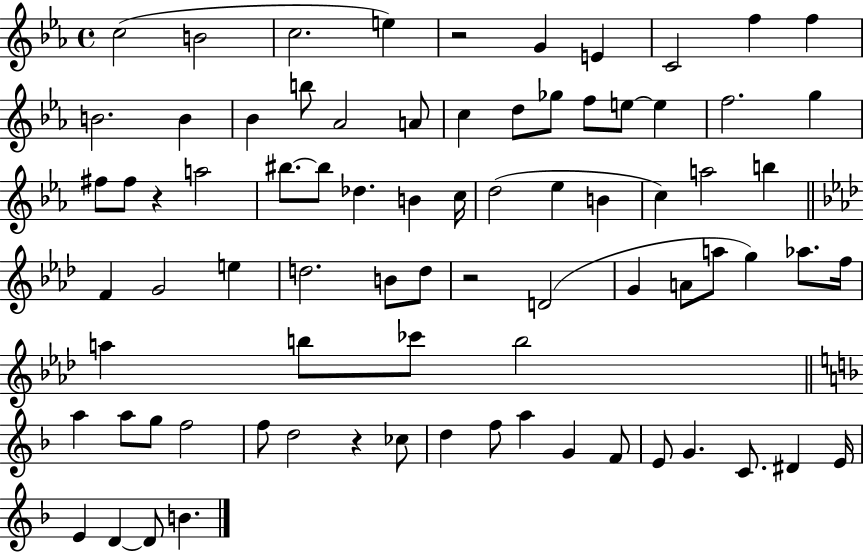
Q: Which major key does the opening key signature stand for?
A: Eb major